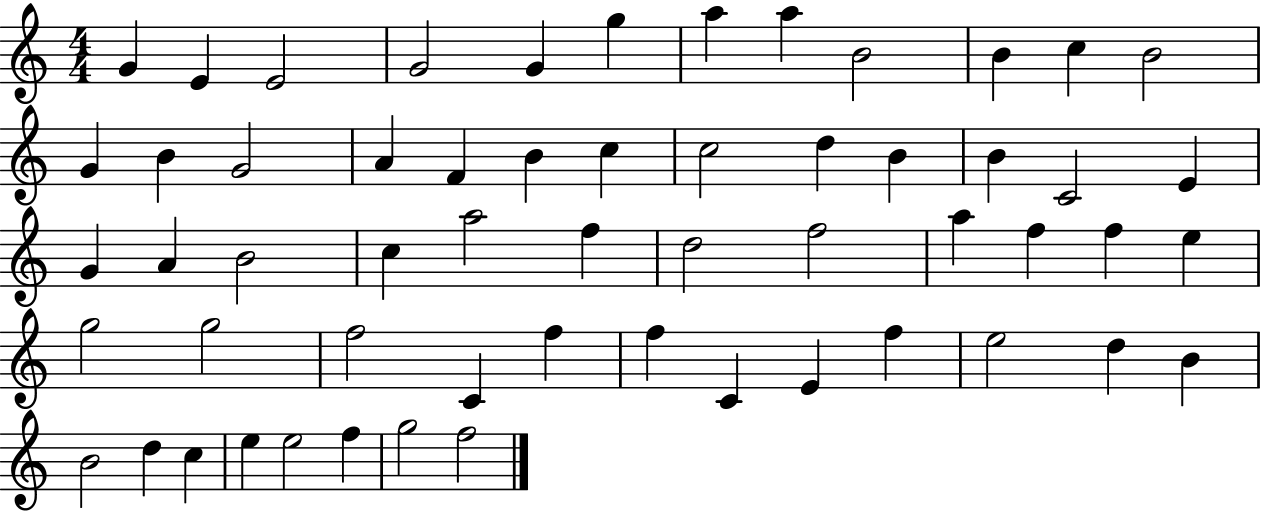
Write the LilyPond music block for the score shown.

{
  \clef treble
  \numericTimeSignature
  \time 4/4
  \key c \major
  g'4 e'4 e'2 | g'2 g'4 g''4 | a''4 a''4 b'2 | b'4 c''4 b'2 | \break g'4 b'4 g'2 | a'4 f'4 b'4 c''4 | c''2 d''4 b'4 | b'4 c'2 e'4 | \break g'4 a'4 b'2 | c''4 a''2 f''4 | d''2 f''2 | a''4 f''4 f''4 e''4 | \break g''2 g''2 | f''2 c'4 f''4 | f''4 c'4 e'4 f''4 | e''2 d''4 b'4 | \break b'2 d''4 c''4 | e''4 e''2 f''4 | g''2 f''2 | \bar "|."
}